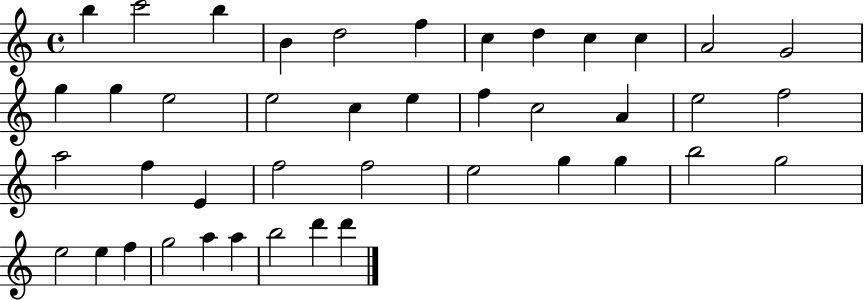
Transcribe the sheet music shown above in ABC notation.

X:1
T:
M:C
L:1/8
K:C
b2 c'4 b2 | B2 d4 f2 | c2 d2 c2 c2 | A4 G4 |
g2 g2 e4 | e4 c2 e2 | f2 c4 A2 | e4 f4 |
a4 f2 E2 | f4 f4 | e4 g2 g2 | b4 g4 |
e4 e2 f2 | g4 a2 a2 | b4 d'2 d'2 |]